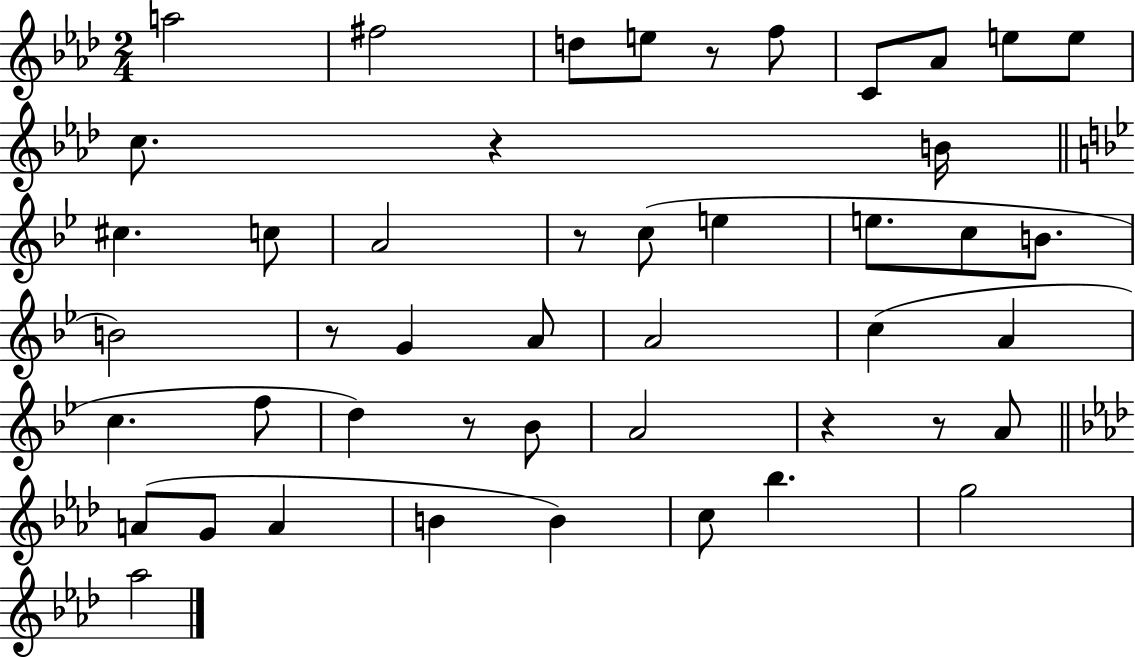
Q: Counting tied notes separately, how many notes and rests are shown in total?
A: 47